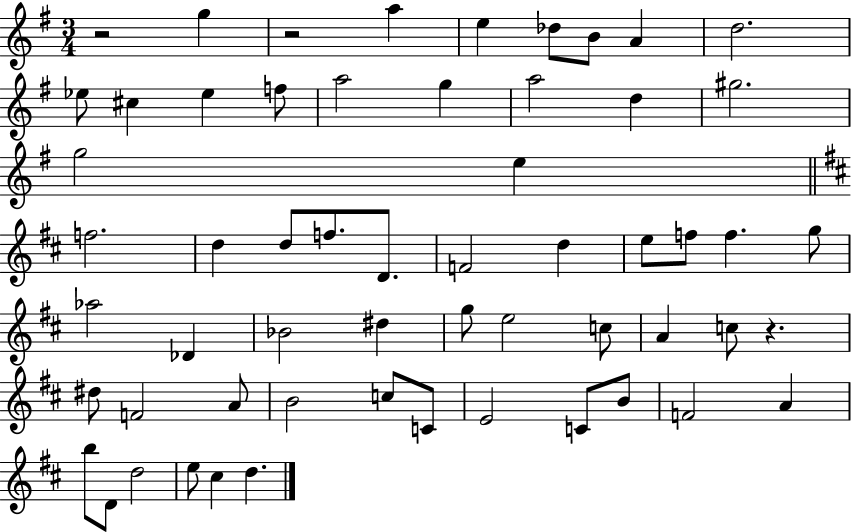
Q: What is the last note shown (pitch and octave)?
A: D5